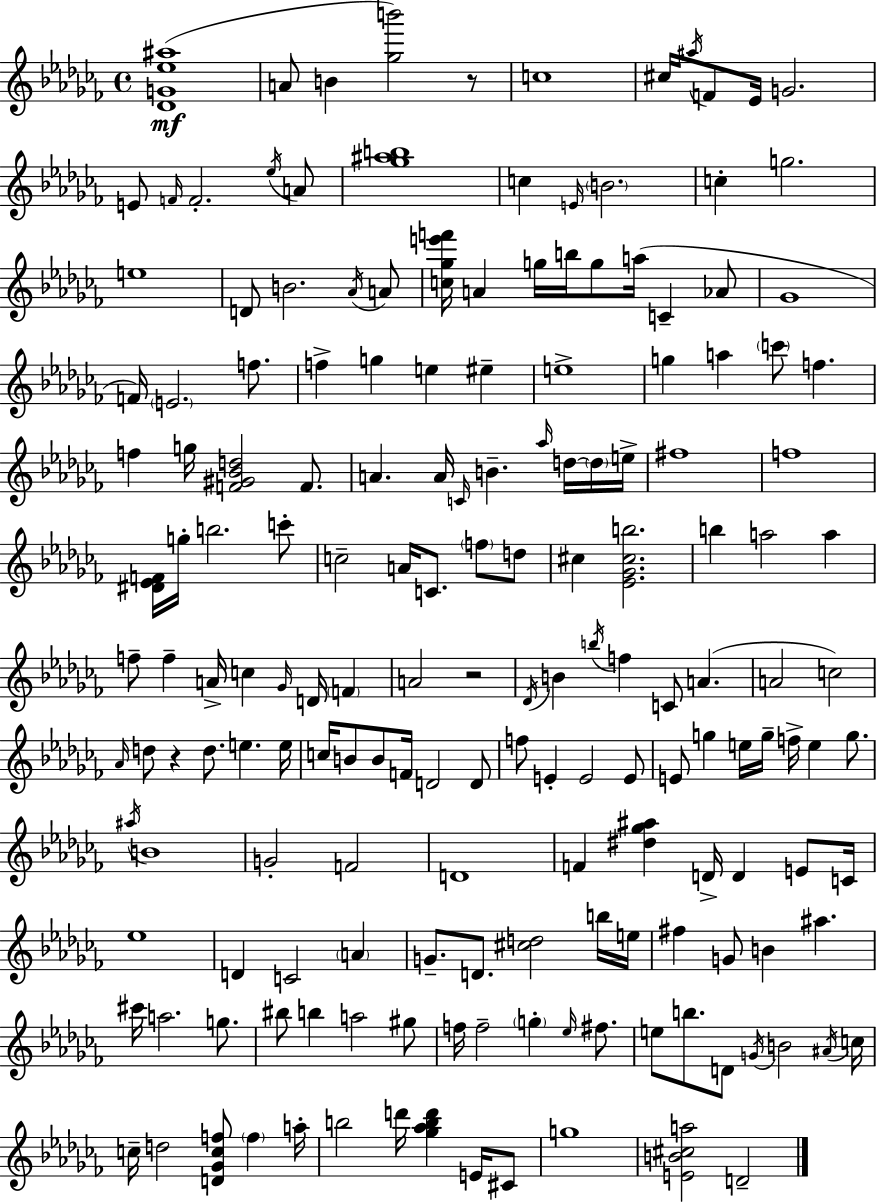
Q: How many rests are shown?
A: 3